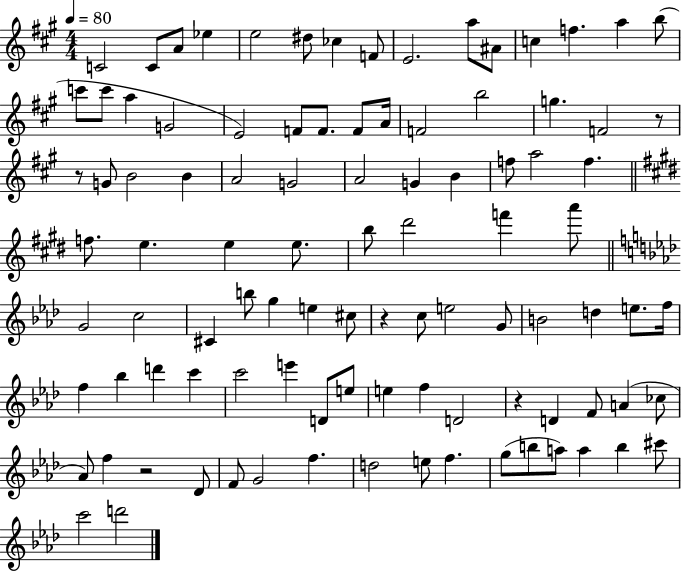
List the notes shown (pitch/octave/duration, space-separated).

C4/h C4/e A4/e Eb5/q E5/h D#5/e Cb5/q F4/e E4/h. A5/e A#4/e C5/q F5/q. A5/q B5/e C6/e C6/e A5/q G4/h E4/h F4/e F4/e. F4/e A4/s F4/h B5/h G5/q. F4/h R/e R/e G4/e B4/h B4/q A4/h G4/h A4/h G4/q B4/q F5/e A5/h F5/q. F5/e. E5/q. E5/q E5/e. B5/e D#6/h F6/q A6/e G4/h C5/h C#4/q B5/e G5/q E5/q C#5/e R/q C5/e E5/h G4/e B4/h D5/q E5/e. F5/s F5/q Bb5/q D6/q C6/q C6/h E6/q D4/e E5/e E5/q F5/q D4/h R/q D4/q F4/e A4/q Cb5/e Ab4/e F5/q R/h Db4/e F4/e G4/h F5/q. D5/h E5/e F5/q. G5/e B5/e A5/e A5/q B5/q C#6/e C6/h D6/h